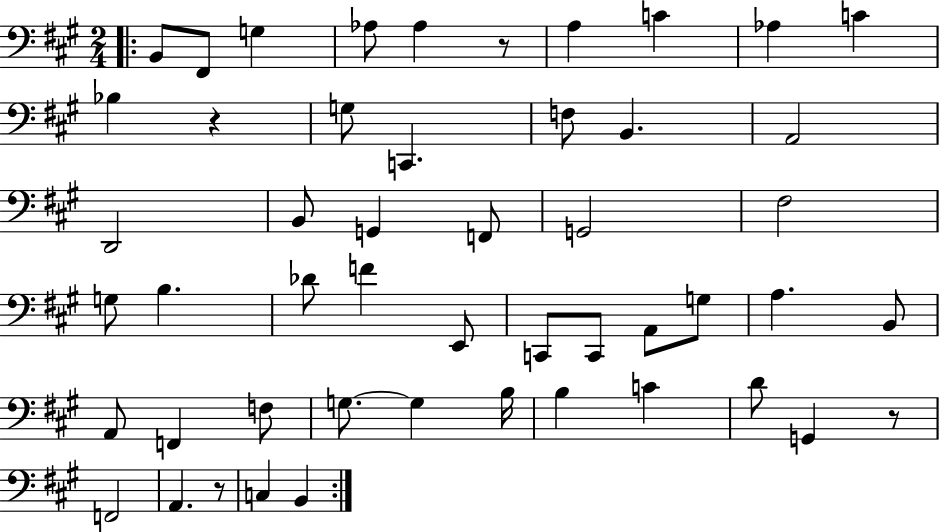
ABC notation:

X:1
T:
M:2/4
L:1/8
K:A clef=bass
|: B,, F,, =G,2 | _A, _A,2 z | A,2 =C2 | _A,2 =C2 |
_B,2 z2 | =G, =C,,3 | =F, B,,3 | A,,4 |
D,,4 | B,, =G,,2 =F,, | =G,,4 | F,4 |
=G, B,3 | _D =F2 E,, | =C,, =C,, A,, =G, | A,3 B,, |
A,, =F,,2 =F, | =G,3/2- =G,2 B,/2 | B,2 =C2 | D =G,,2 z |
=F,,4 | A,,3 z | =C,2 B,,2 :|